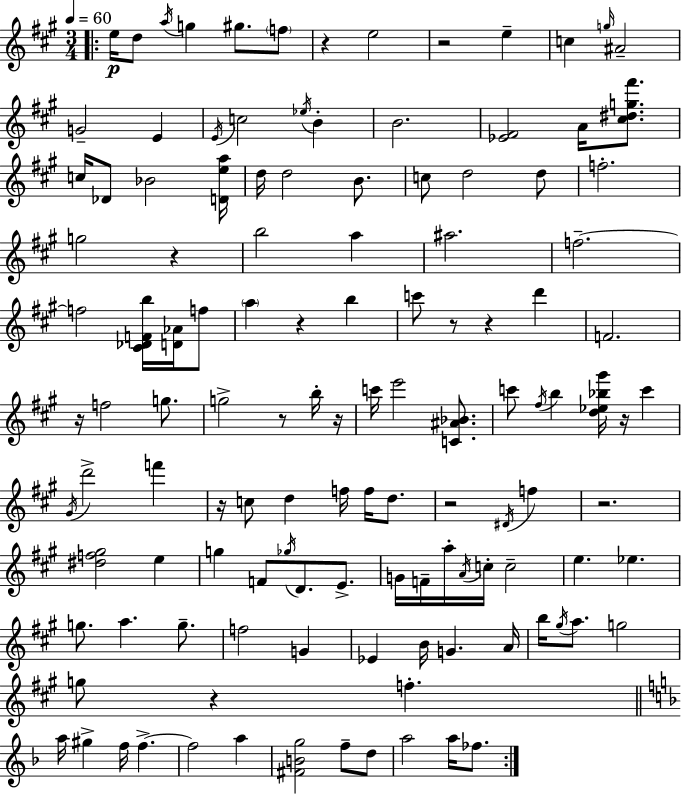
X:1
T:
M:3/4
L:1/8
Q:1/4=60
K:A
|: !p!e/2 d {/a/2} =g2 ^g3/2 =f | z2 e4 | z4 !tenuto!e2 | =c2 {=g/2} !tenuto!^A4 |
!tenuto!=G4 E2 | {/E/2} =c4 {/_e/2} .B2 | B6 | [_EF]4 A/2 [c^d=gf']3/2 |
=c/2 _D _B4 [=Dea]/2 | d/2 d4 B3/2 | =c d4 d | .=f6 |
=g4 z2 | b4 a2 | ^a6 | !tenuto!=f6- |
=f4 [C_D=Fb]/2 [=D_A]/2 =f | a2 z2 b2 | =c' z z2 d'2 | =F6 |
z/2 =f4 =g3/2 | !accent!=g4 z .b/2 z/2 | =c'/2 e'4 [=C^A_B]3/2 | =c' {/f/2} b2 [d_e_bg']/2 z/2 =c'2 |
{/G/2} !accent!d'4 =f'2 | z/2 =c d2 =f/2 =f/2 d3/2 | z4 {/^D/2} =f2 | z6 |
[^d=fg]4 e2 | =g2 =F {/_g/2} D3/2 !accent!E3/2 | =G/2 !tenuto!=F/2 .a/2 {/A/2} .=c/2 !tenuto!=c4 | e3 _e3 |
=g3/2 a3 !tenuto!=g3/2 | =f4 =G2 | _E2 B/2 =G3 A/2 | b/2 {/g/2} a3/2 =g4 |
=g z2 .=f3 ||
K:F
a/2 !accent!^g2 f/2 !accent!f3- | f4 a2 | [^F=Bg]4 !tenuto!=f d | a4 a/2 _f3/2 :|